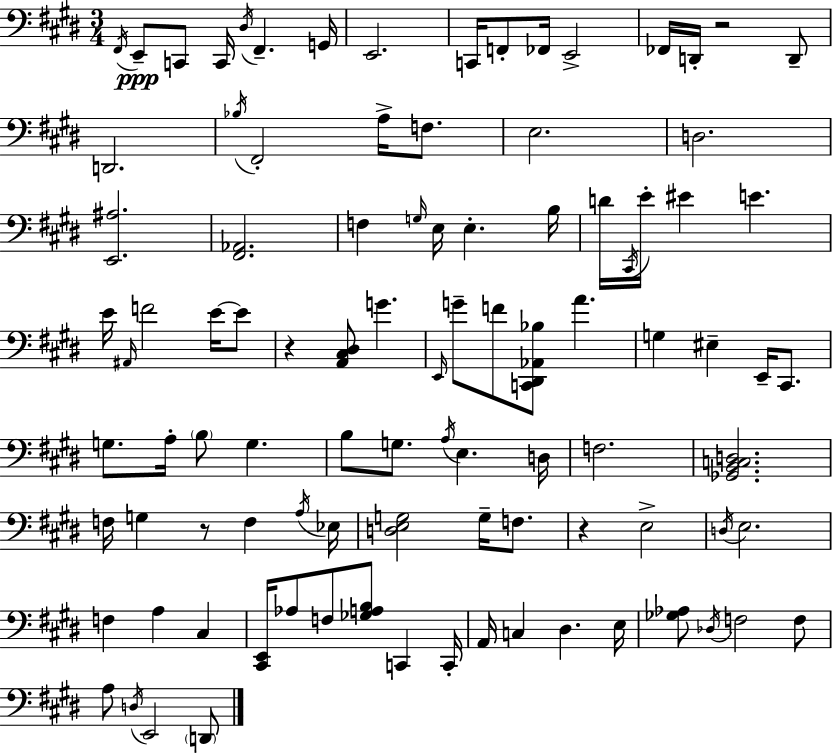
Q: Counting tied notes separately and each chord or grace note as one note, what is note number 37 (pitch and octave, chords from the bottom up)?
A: F4